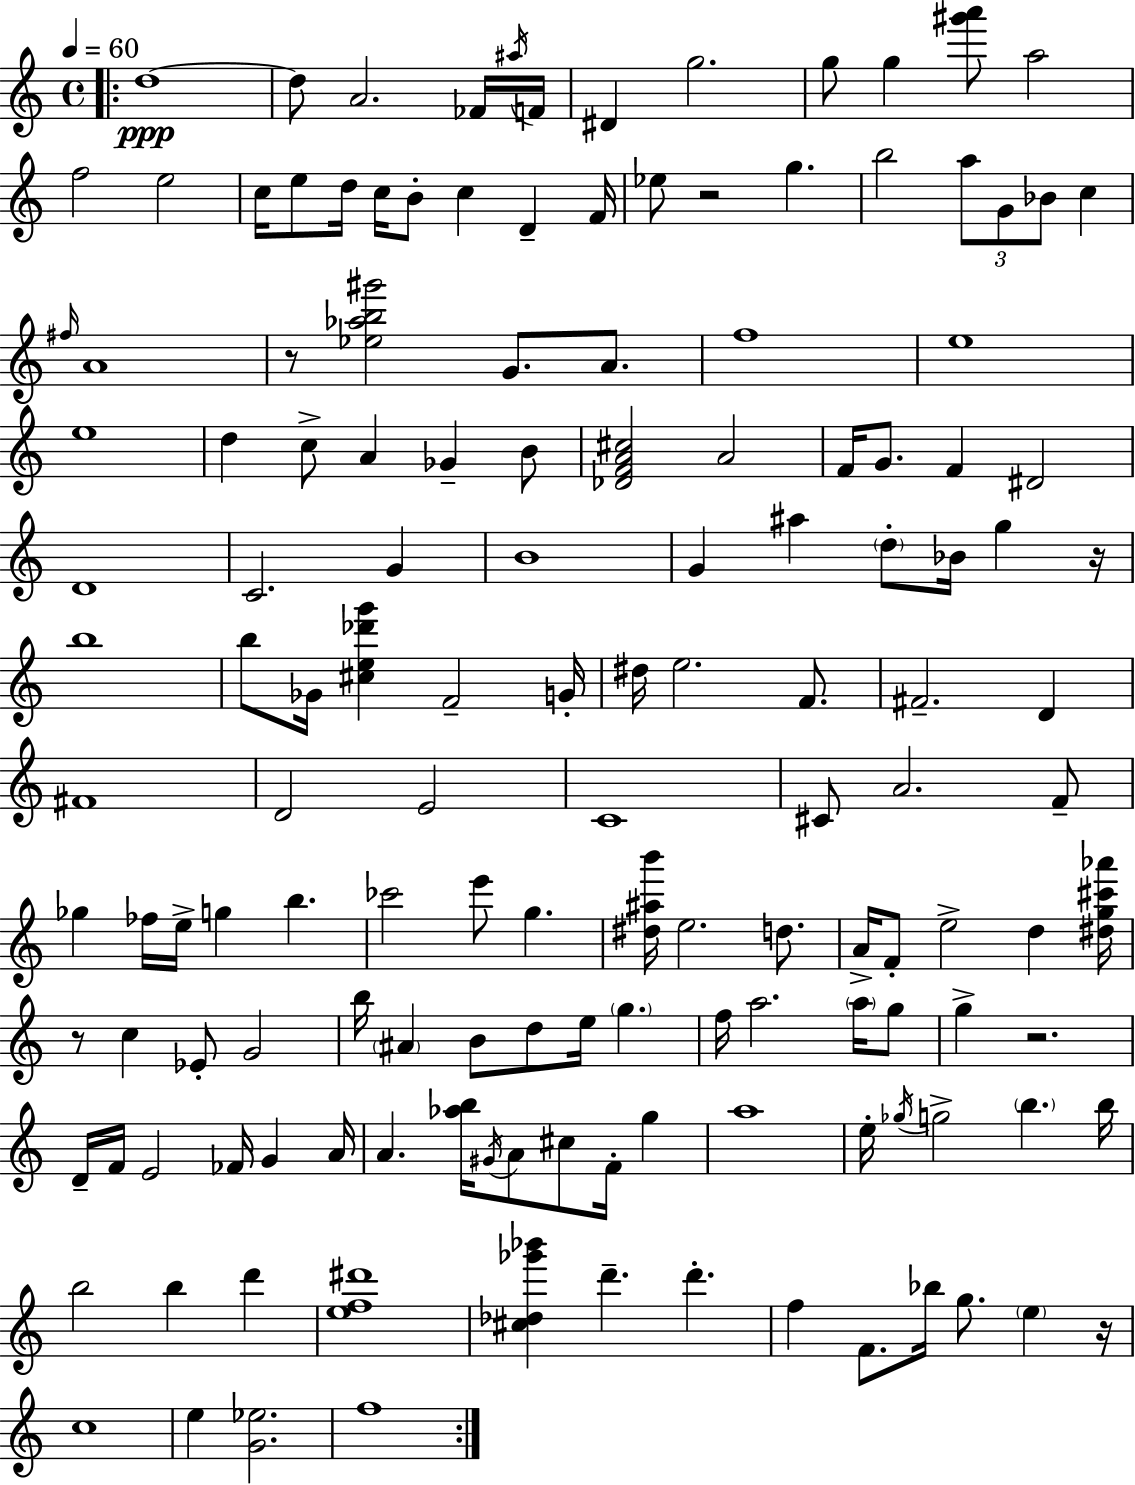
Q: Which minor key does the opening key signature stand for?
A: A minor